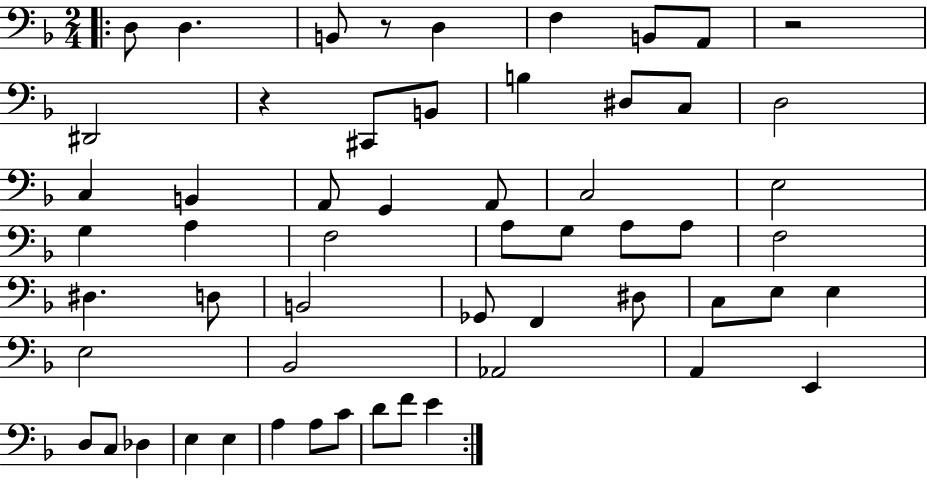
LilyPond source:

{
  \clef bass
  \numericTimeSignature
  \time 2/4
  \key f \major
  \repeat volta 2 { \bar ".|:" d8 d4. | b,8 r8 d4 | f4 b,8 a,8 | r2 | \break dis,2 | r4 cis,8 b,8 | b4 dis8 c8 | d2 | \break c4 b,4 | a,8 g,4 a,8 | c2 | e2 | \break g4 a4 | f2 | a8 g8 a8 a8 | f2 | \break dis4. d8 | b,2 | ges,8 f,4 dis8 | c8 e8 e4 | \break e2 | bes,2 | aes,2 | a,4 e,4 | \break d8 c8 des4 | e4 e4 | a4 a8 c'8 | d'8 f'8 e'4 | \break }
}